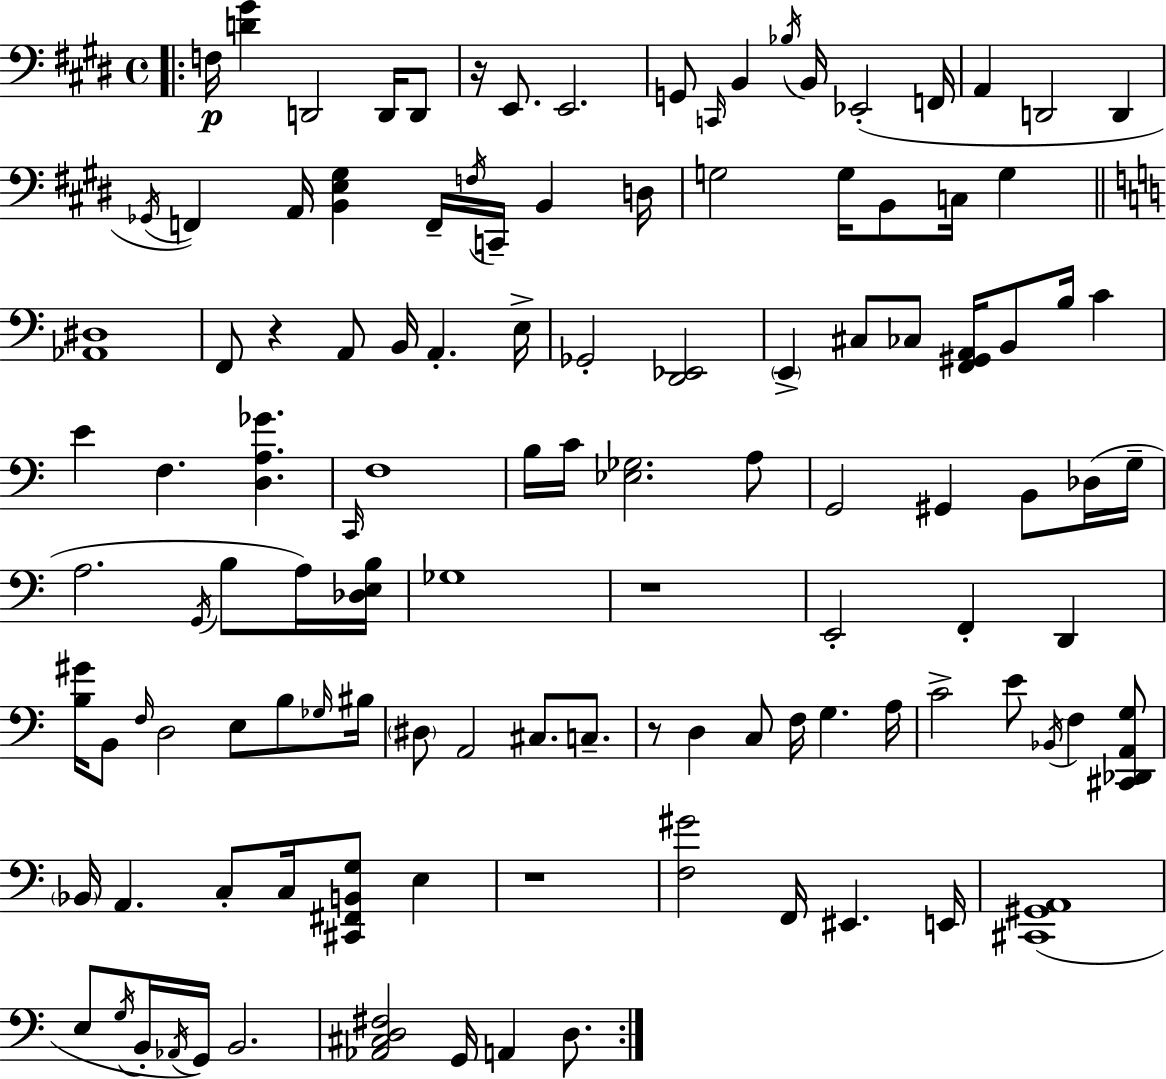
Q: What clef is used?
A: bass